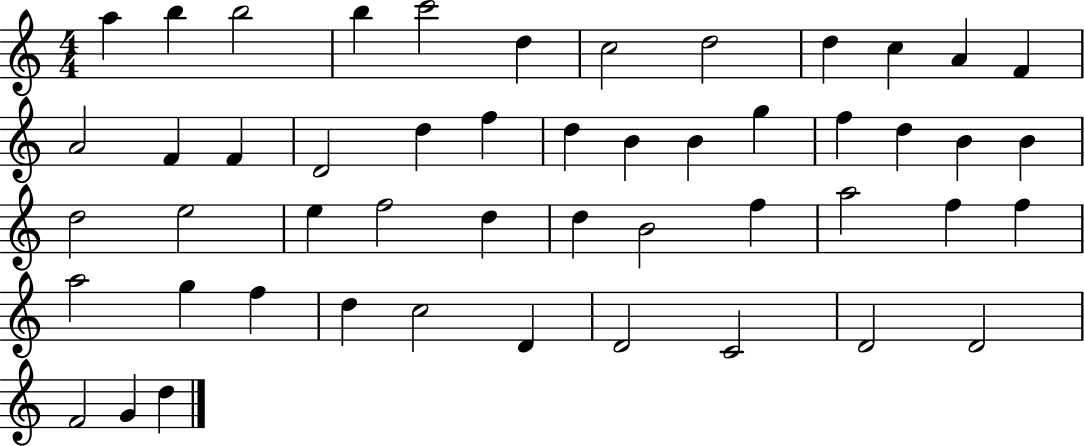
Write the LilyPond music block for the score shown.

{
  \clef treble
  \numericTimeSignature
  \time 4/4
  \key c \major
  a''4 b''4 b''2 | b''4 c'''2 d''4 | c''2 d''2 | d''4 c''4 a'4 f'4 | \break a'2 f'4 f'4 | d'2 d''4 f''4 | d''4 b'4 b'4 g''4 | f''4 d''4 b'4 b'4 | \break d''2 e''2 | e''4 f''2 d''4 | d''4 b'2 f''4 | a''2 f''4 f''4 | \break a''2 g''4 f''4 | d''4 c''2 d'4 | d'2 c'2 | d'2 d'2 | \break f'2 g'4 d''4 | \bar "|."
}